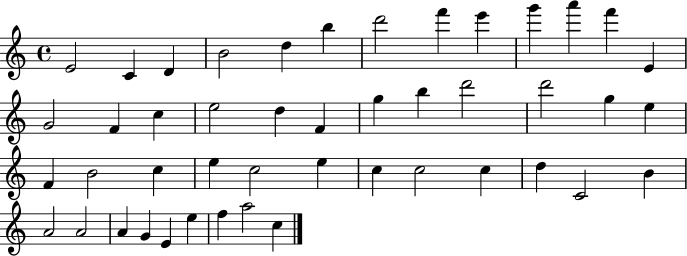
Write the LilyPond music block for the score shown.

{
  \clef treble
  \time 4/4
  \defaultTimeSignature
  \key c \major
  e'2 c'4 d'4 | b'2 d''4 b''4 | d'''2 f'''4 e'''4 | g'''4 a'''4 f'''4 e'4 | \break g'2 f'4 c''4 | e''2 d''4 f'4 | g''4 b''4 d'''2 | d'''2 g''4 e''4 | \break f'4 b'2 c''4 | e''4 c''2 e''4 | c''4 c''2 c''4 | d''4 c'2 b'4 | \break a'2 a'2 | a'4 g'4 e'4 e''4 | f''4 a''2 c''4 | \bar "|."
}